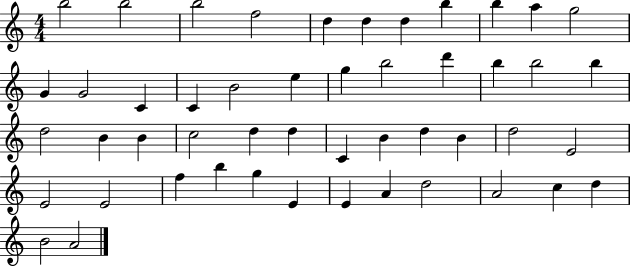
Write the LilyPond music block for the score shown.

{
  \clef treble
  \numericTimeSignature
  \time 4/4
  \key c \major
  b''2 b''2 | b''2 f''2 | d''4 d''4 d''4 b''4 | b''4 a''4 g''2 | \break g'4 g'2 c'4 | c'4 b'2 e''4 | g''4 b''2 d'''4 | b''4 b''2 b''4 | \break d''2 b'4 b'4 | c''2 d''4 d''4 | c'4 b'4 d''4 b'4 | d''2 e'2 | \break e'2 e'2 | f''4 b''4 g''4 e'4 | e'4 a'4 d''2 | a'2 c''4 d''4 | \break b'2 a'2 | \bar "|."
}